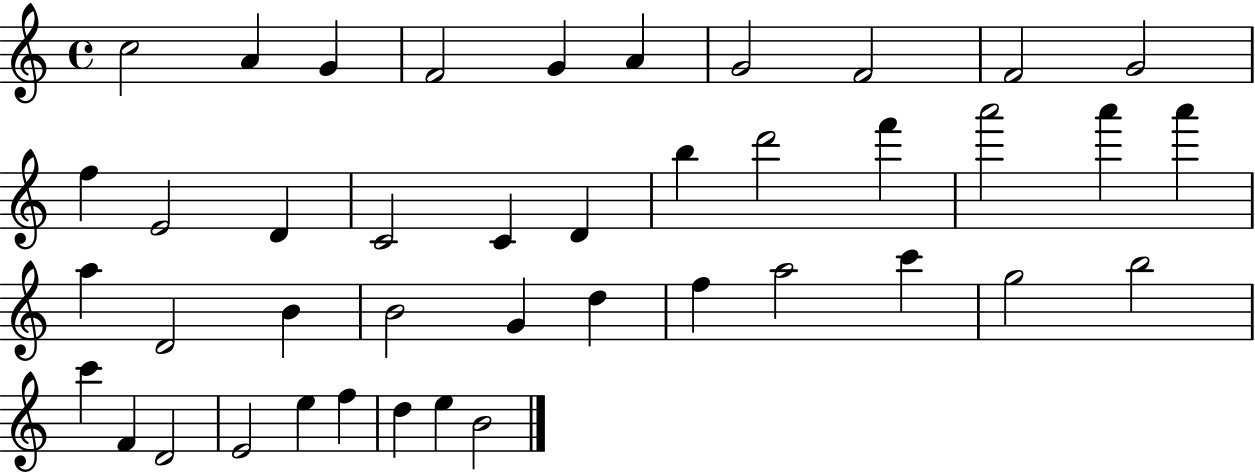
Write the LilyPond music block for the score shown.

{
  \clef treble
  \time 4/4
  \defaultTimeSignature
  \key c \major
  c''2 a'4 g'4 | f'2 g'4 a'4 | g'2 f'2 | f'2 g'2 | \break f''4 e'2 d'4 | c'2 c'4 d'4 | b''4 d'''2 f'''4 | a'''2 a'''4 a'''4 | \break a''4 d'2 b'4 | b'2 g'4 d''4 | f''4 a''2 c'''4 | g''2 b''2 | \break c'''4 f'4 d'2 | e'2 e''4 f''4 | d''4 e''4 b'2 | \bar "|."
}